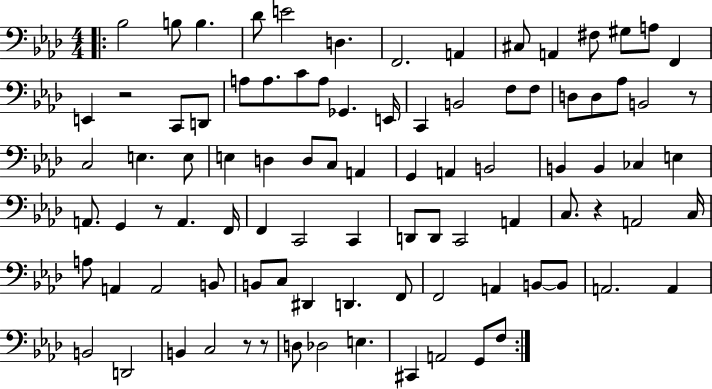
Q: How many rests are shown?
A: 6